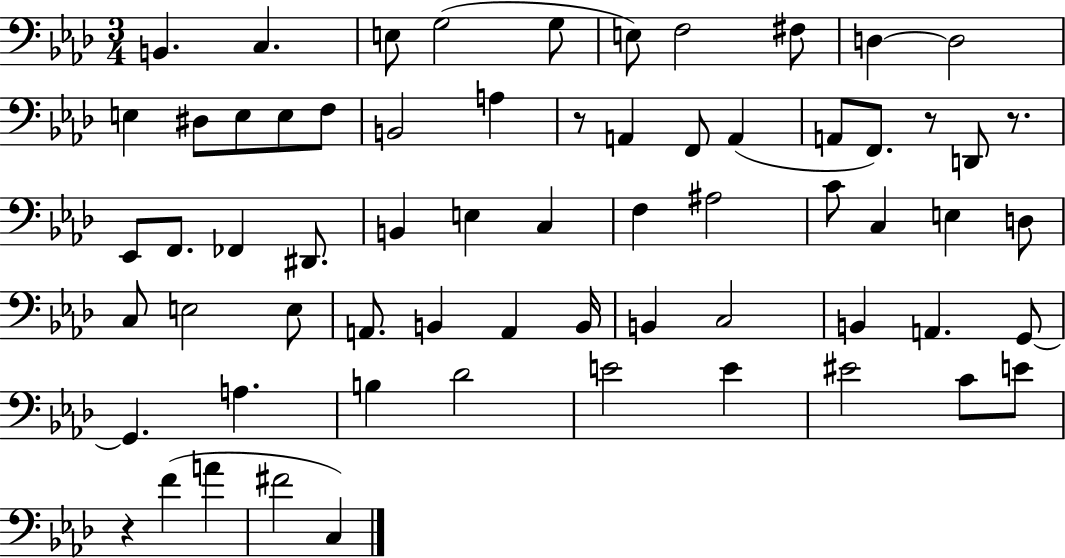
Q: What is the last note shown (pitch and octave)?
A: C3